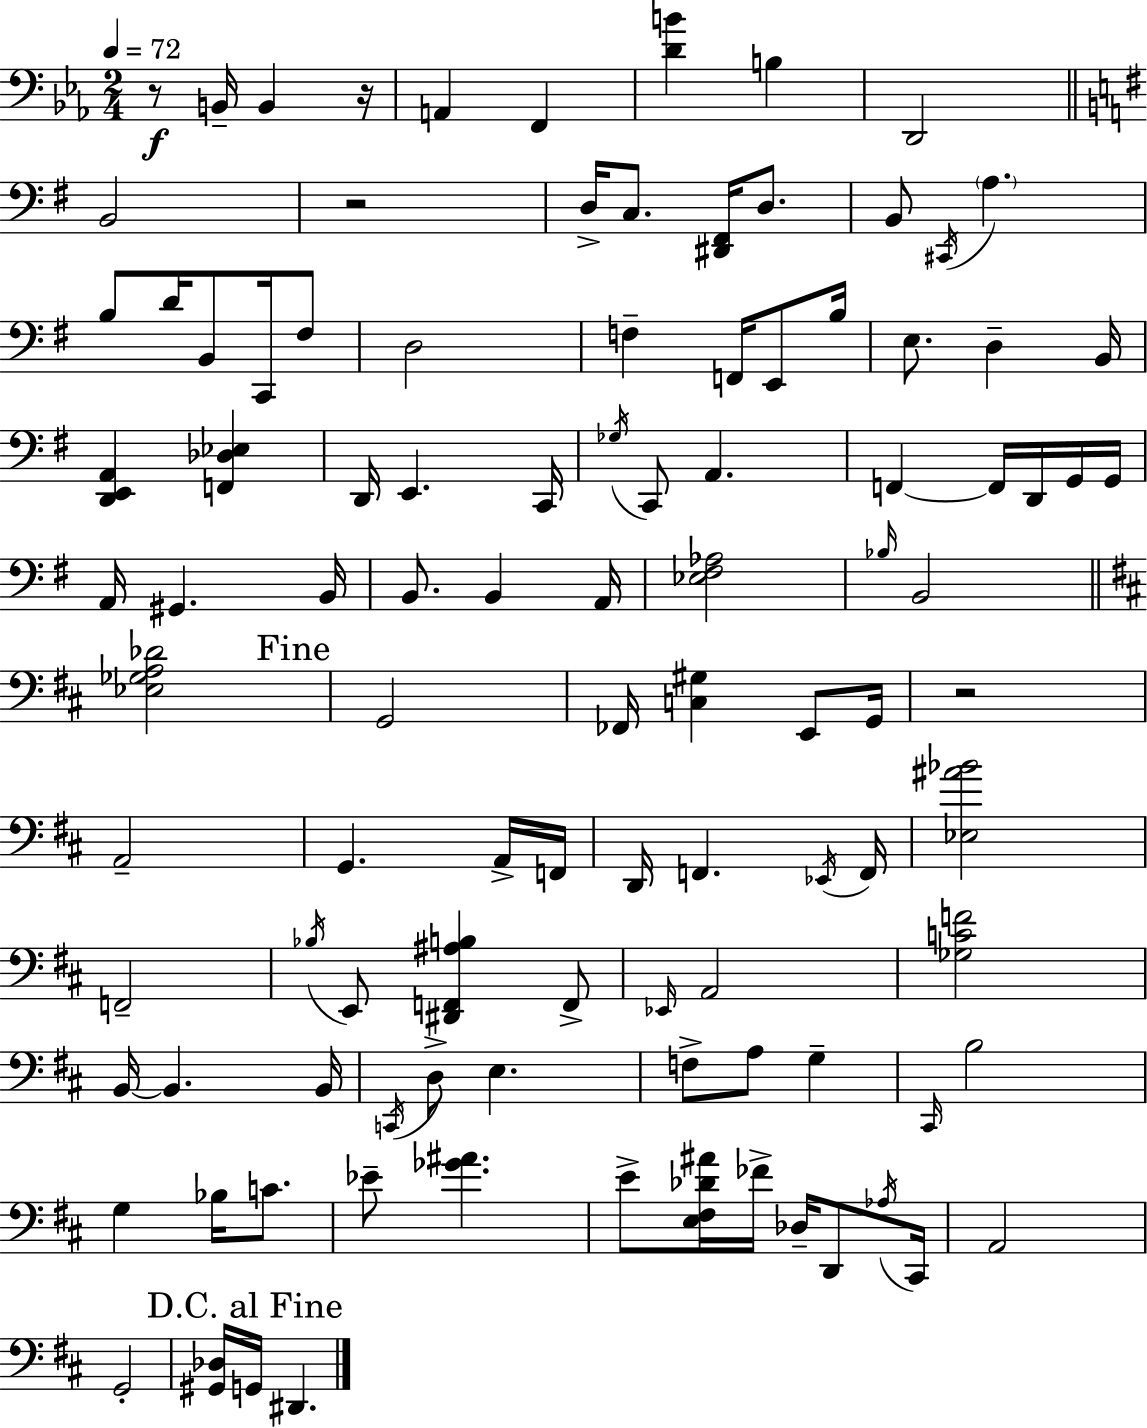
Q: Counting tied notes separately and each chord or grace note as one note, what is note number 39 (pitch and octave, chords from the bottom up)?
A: D2